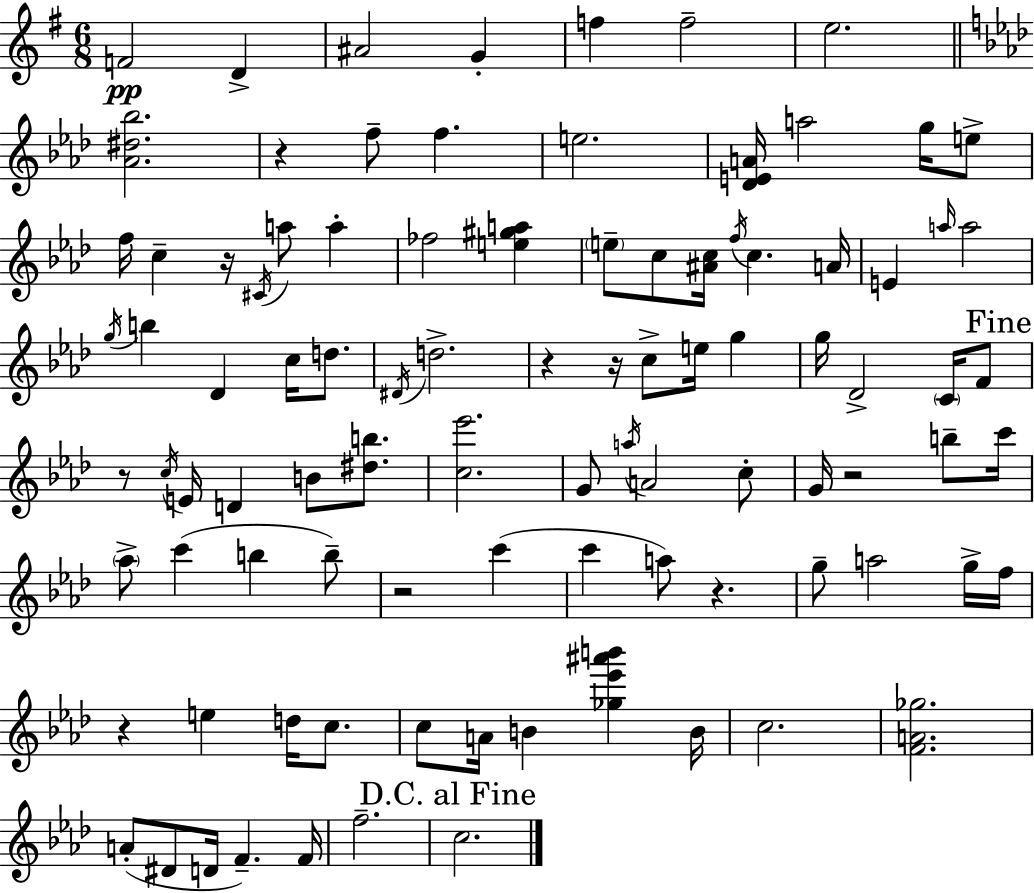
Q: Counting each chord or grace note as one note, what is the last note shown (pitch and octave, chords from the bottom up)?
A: C5